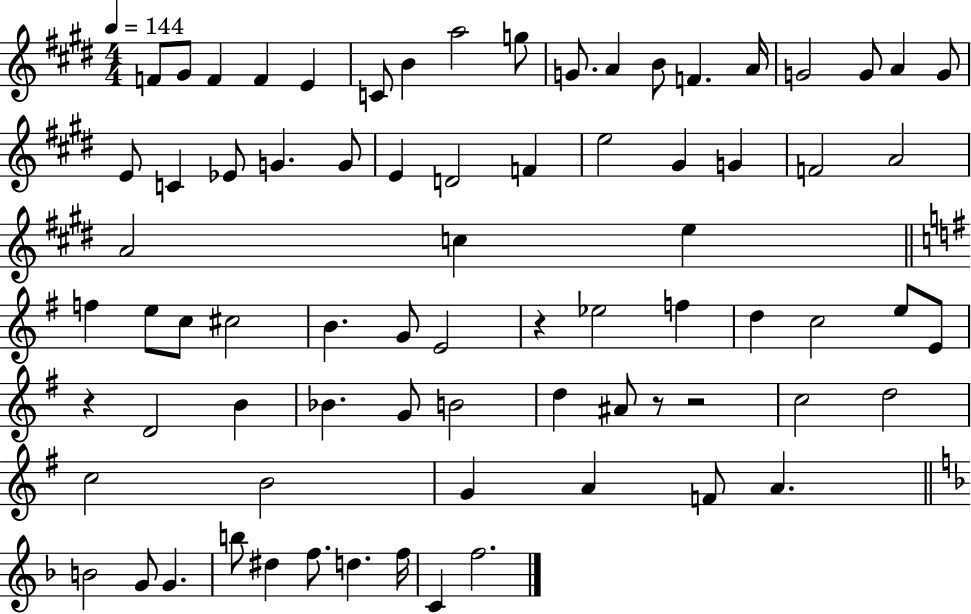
F4/e G#4/e F4/q F4/q E4/q C4/e B4/q A5/h G5/e G4/e. A4/q B4/e F4/q. A4/s G4/h G4/e A4/q G4/e E4/e C4/q Eb4/e G4/q. G4/e E4/q D4/h F4/q E5/h G#4/q G4/q F4/h A4/h A4/h C5/q E5/q F5/q E5/e C5/e C#5/h B4/q. G4/e E4/h R/q Eb5/h F5/q D5/q C5/h E5/e E4/e R/q D4/h B4/q Bb4/q. G4/e B4/h D5/q A#4/e R/e R/h C5/h D5/h C5/h B4/h G4/q A4/q F4/e A4/q. B4/h G4/e G4/q. B5/e D#5/q F5/e. D5/q. F5/s C4/q F5/h.